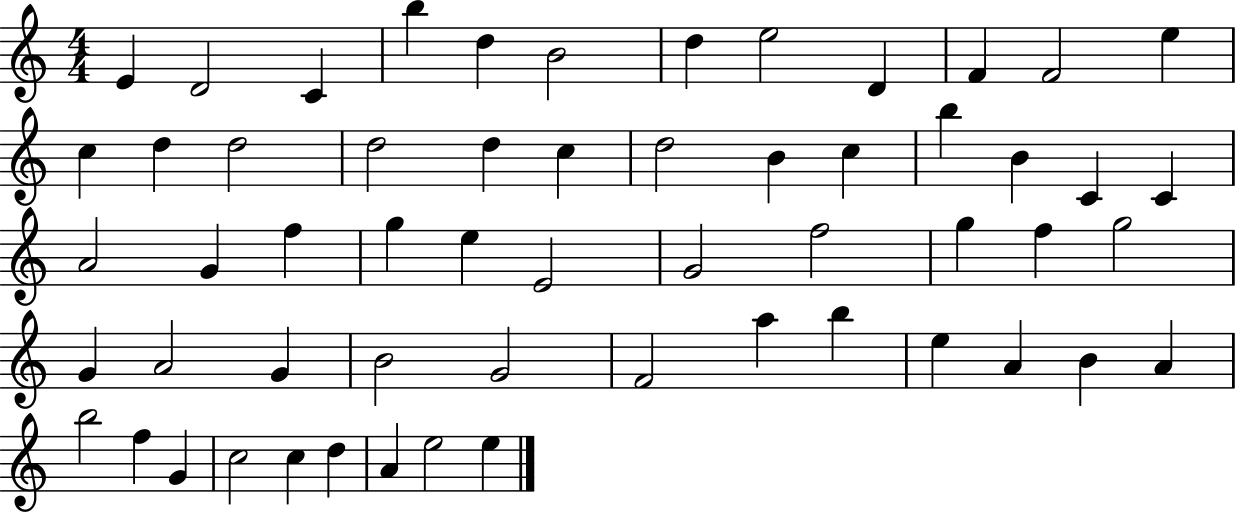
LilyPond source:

{
  \clef treble
  \numericTimeSignature
  \time 4/4
  \key c \major
  e'4 d'2 c'4 | b''4 d''4 b'2 | d''4 e''2 d'4 | f'4 f'2 e''4 | \break c''4 d''4 d''2 | d''2 d''4 c''4 | d''2 b'4 c''4 | b''4 b'4 c'4 c'4 | \break a'2 g'4 f''4 | g''4 e''4 e'2 | g'2 f''2 | g''4 f''4 g''2 | \break g'4 a'2 g'4 | b'2 g'2 | f'2 a''4 b''4 | e''4 a'4 b'4 a'4 | \break b''2 f''4 g'4 | c''2 c''4 d''4 | a'4 e''2 e''4 | \bar "|."
}